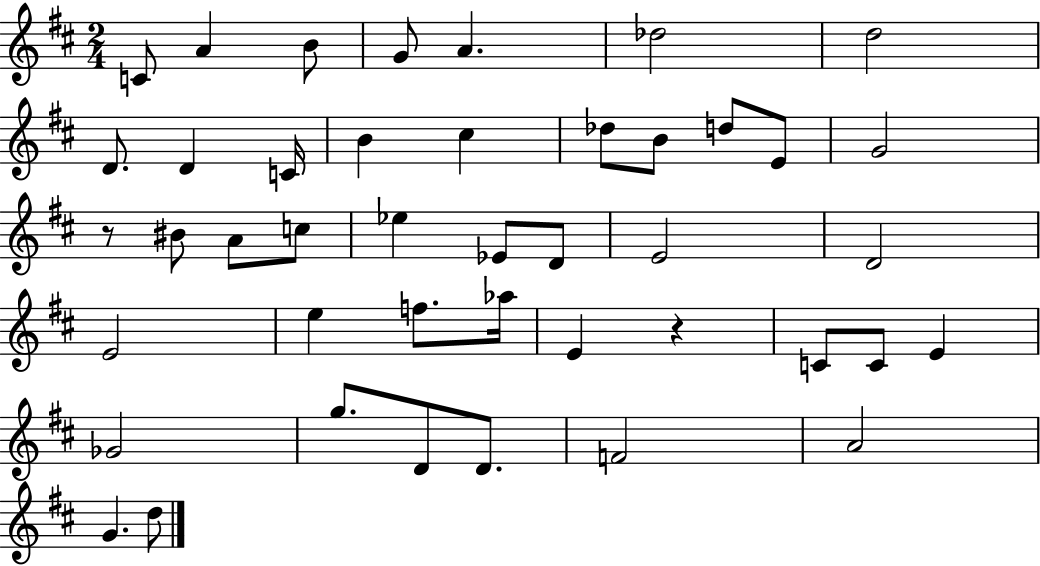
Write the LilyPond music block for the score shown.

{
  \clef treble
  \numericTimeSignature
  \time 2/4
  \key d \major
  c'8 a'4 b'8 | g'8 a'4. | des''2 | d''2 | \break d'8. d'4 c'16 | b'4 cis''4 | des''8 b'8 d''8 e'8 | g'2 | \break r8 bis'8 a'8 c''8 | ees''4 ees'8 d'8 | e'2 | d'2 | \break e'2 | e''4 f''8. aes''16 | e'4 r4 | c'8 c'8 e'4 | \break ges'2 | g''8. d'8 d'8. | f'2 | a'2 | \break g'4. d''8 | \bar "|."
}